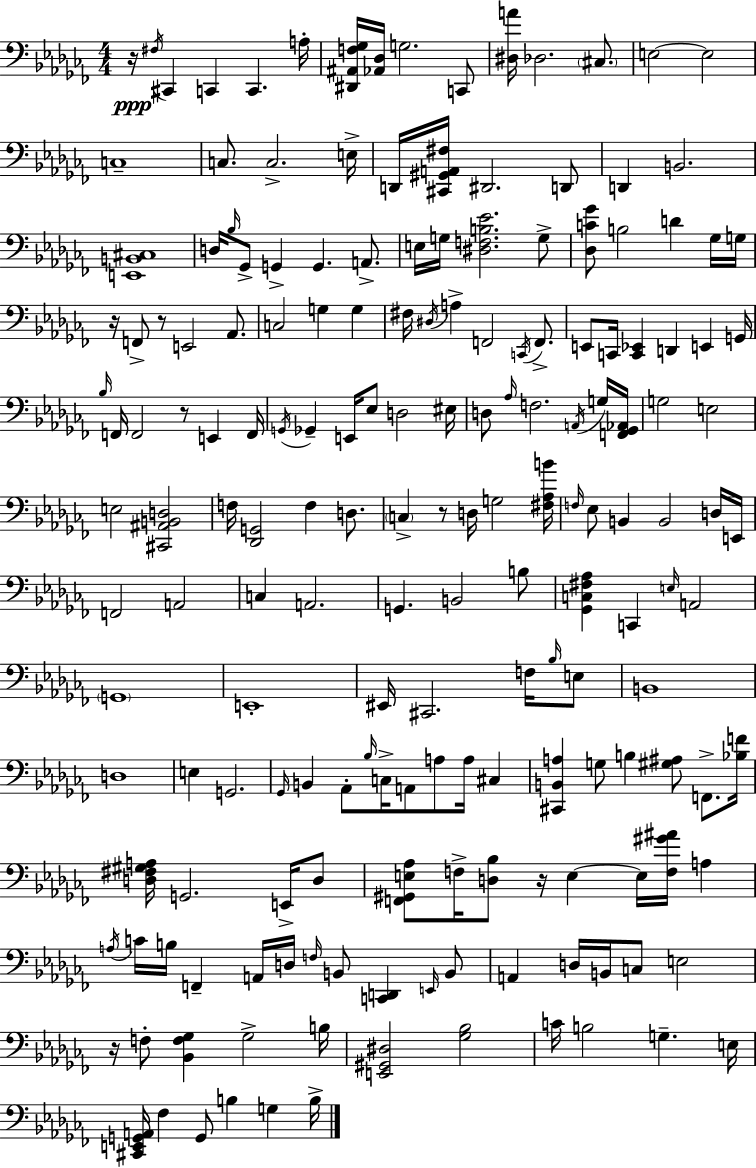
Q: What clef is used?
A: bass